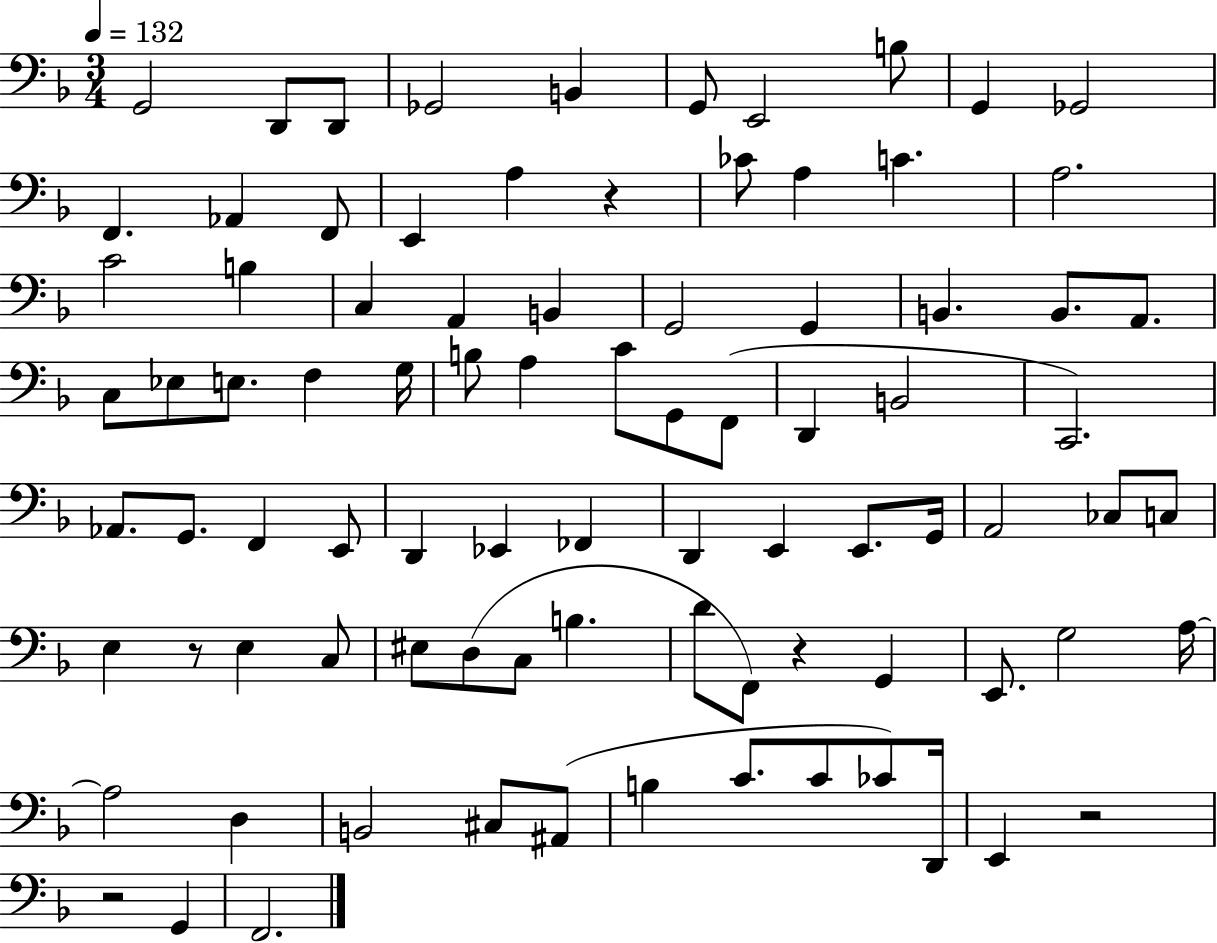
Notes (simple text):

G2/h D2/e D2/e Gb2/h B2/q G2/e E2/h B3/e G2/q Gb2/h F2/q. Ab2/q F2/e E2/q A3/q R/q Cb4/e A3/q C4/q. A3/h. C4/h B3/q C3/q A2/q B2/q G2/h G2/q B2/q. B2/e. A2/e. C3/e Eb3/e E3/e. F3/q G3/s B3/e A3/q C4/e G2/e F2/e D2/q B2/h C2/h. Ab2/e. G2/e. F2/q E2/e D2/q Eb2/q Fb2/q D2/q E2/q E2/e. G2/s A2/h Cb3/e C3/e E3/q R/e E3/q C3/e E#3/e D3/e C3/e B3/q. D4/e F2/e R/q G2/q E2/e. G3/h A3/s A3/h D3/q B2/h C#3/e A#2/e B3/q C4/e. C4/e Cb4/e D2/s E2/q R/h R/h G2/q F2/h.